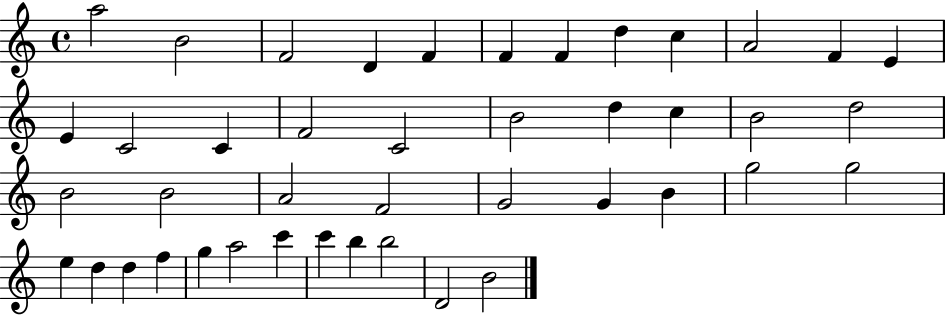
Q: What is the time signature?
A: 4/4